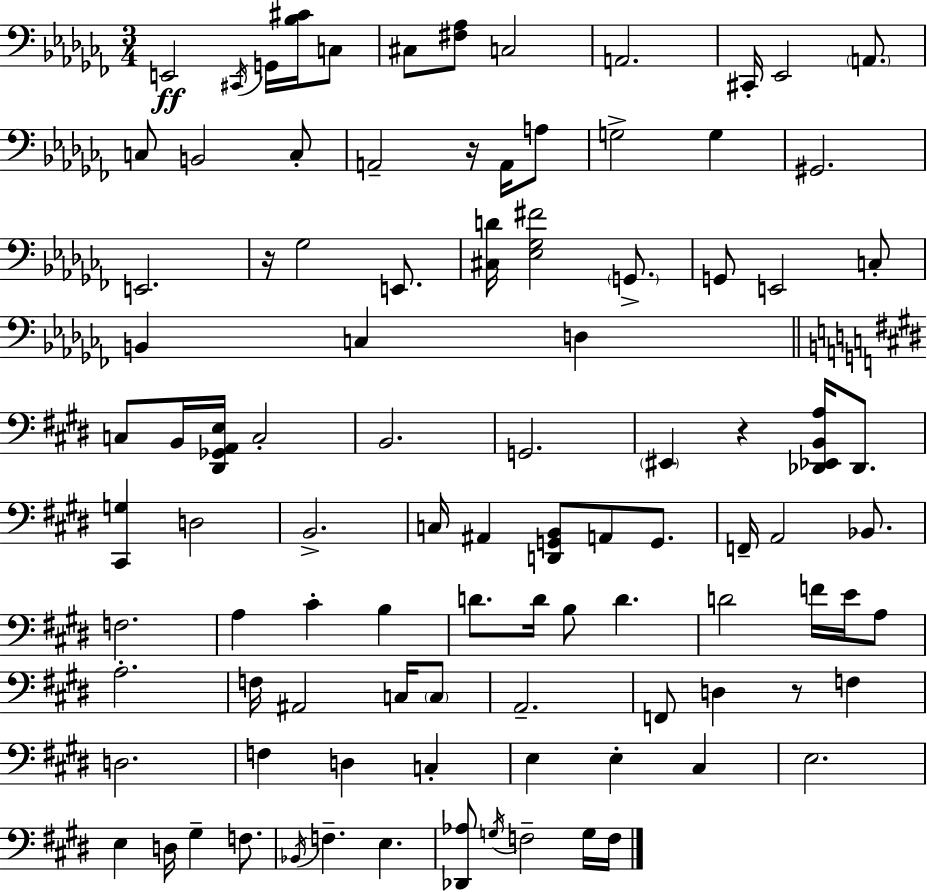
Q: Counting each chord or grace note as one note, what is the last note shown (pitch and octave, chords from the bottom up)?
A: F3